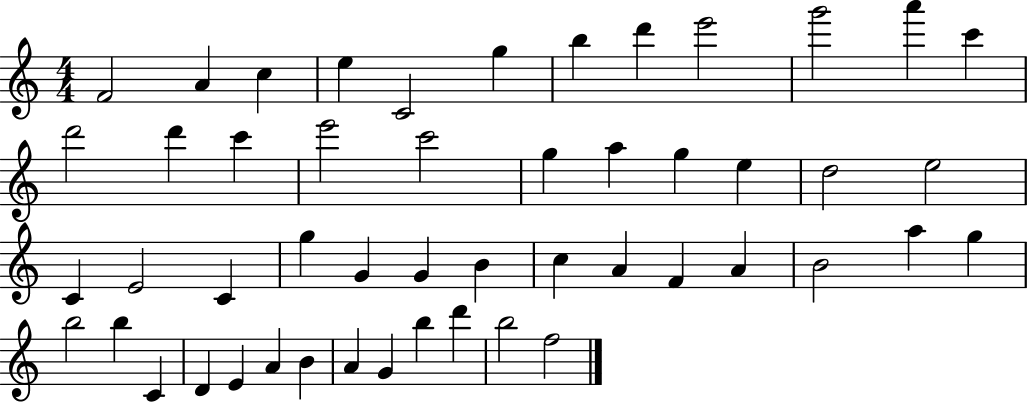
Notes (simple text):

F4/h A4/q C5/q E5/q C4/h G5/q B5/q D6/q E6/h G6/h A6/q C6/q D6/h D6/q C6/q E6/h C6/h G5/q A5/q G5/q E5/q D5/h E5/h C4/q E4/h C4/q G5/q G4/q G4/q B4/q C5/q A4/q F4/q A4/q B4/h A5/q G5/q B5/h B5/q C4/q D4/q E4/q A4/q B4/q A4/q G4/q B5/q D6/q B5/h F5/h